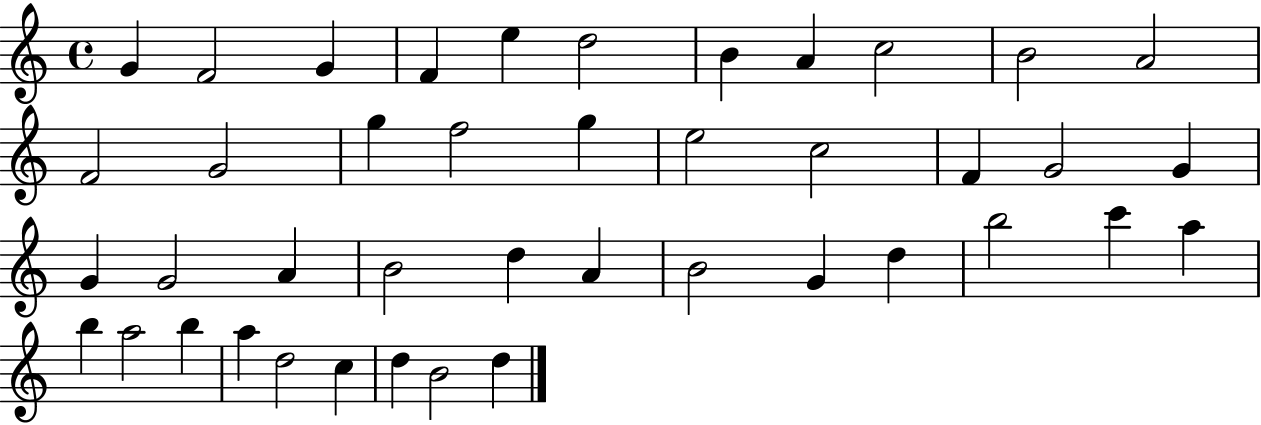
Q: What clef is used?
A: treble